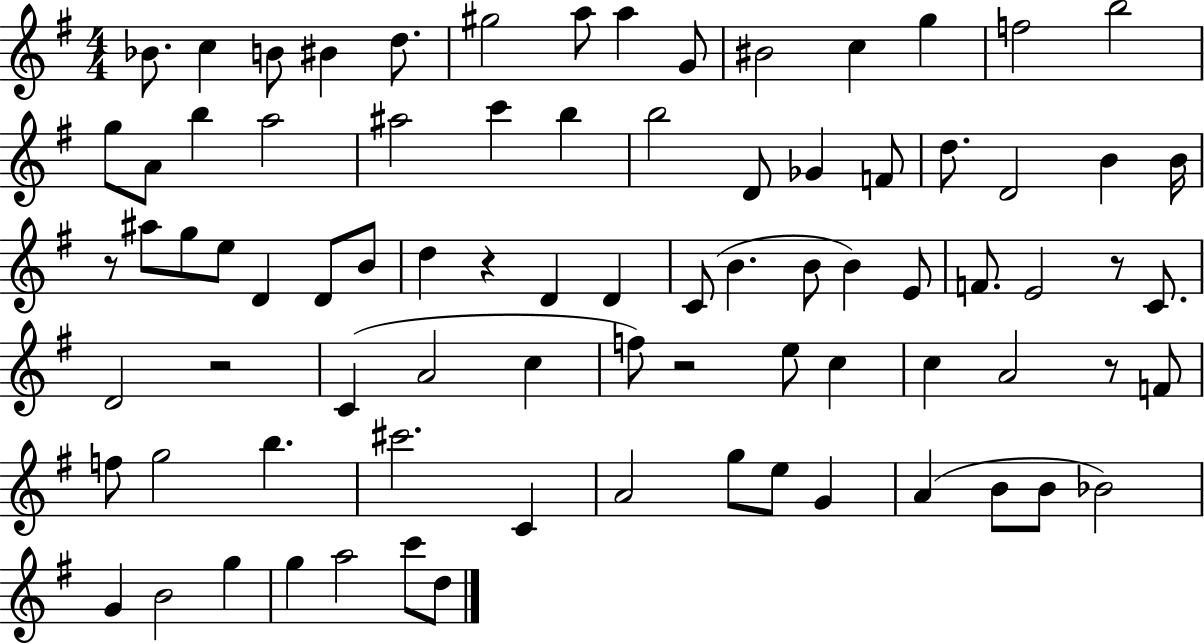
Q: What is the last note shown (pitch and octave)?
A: D5